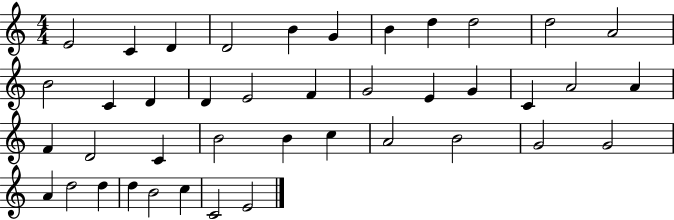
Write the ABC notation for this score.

X:1
T:
M:4/4
L:1/8
K:C
E4 C2 D2 | D4 B2 G2 | B2 d2 d4 | d4 A4 |
B4 C2 D2 | D2 E4 F2 | G4 E2 G2 | C2 A4 A2 |
F2 D4 C2 | B4 B2 c2 | A4 B4 | G4 G4 |
A2 d4 d2 | d2 B4 c2 | C4 E4 |]